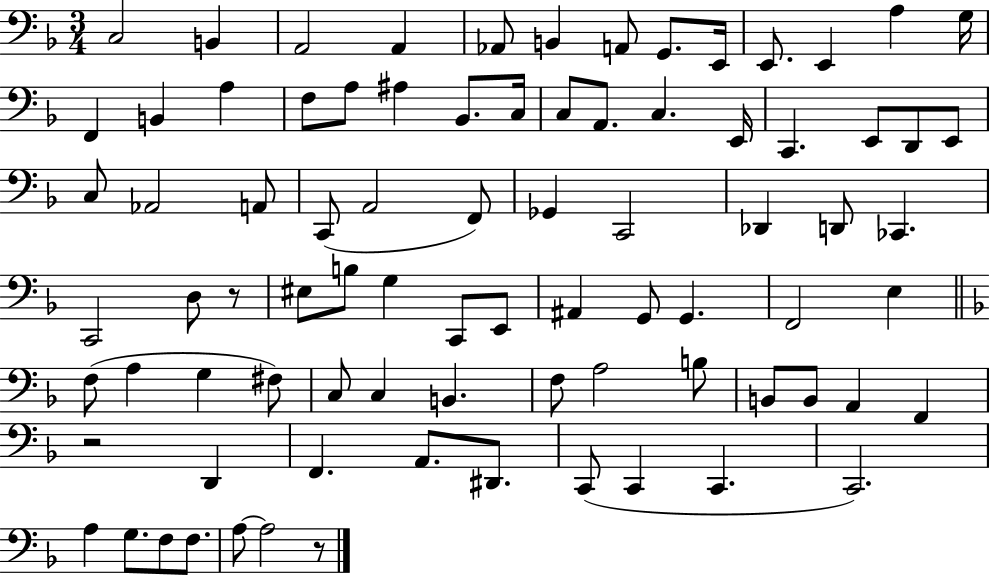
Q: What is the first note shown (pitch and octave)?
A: C3